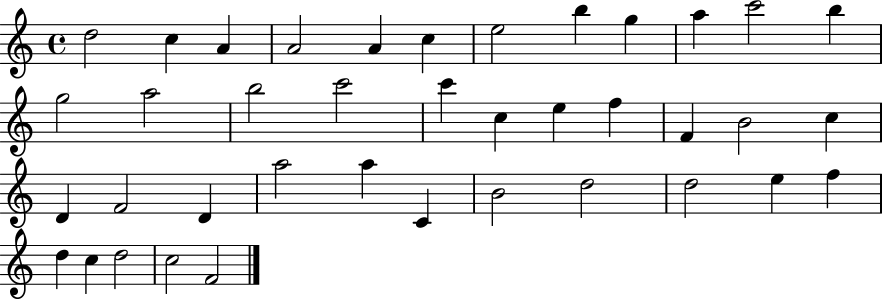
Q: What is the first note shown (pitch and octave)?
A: D5